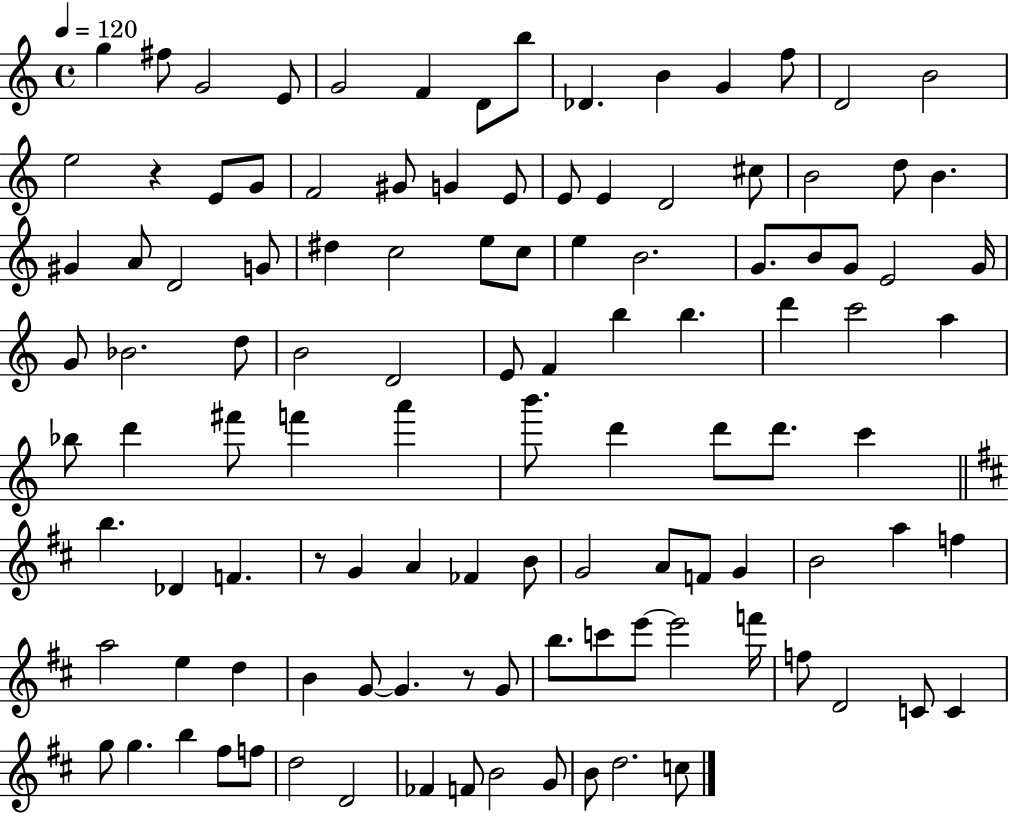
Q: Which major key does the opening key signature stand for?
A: C major